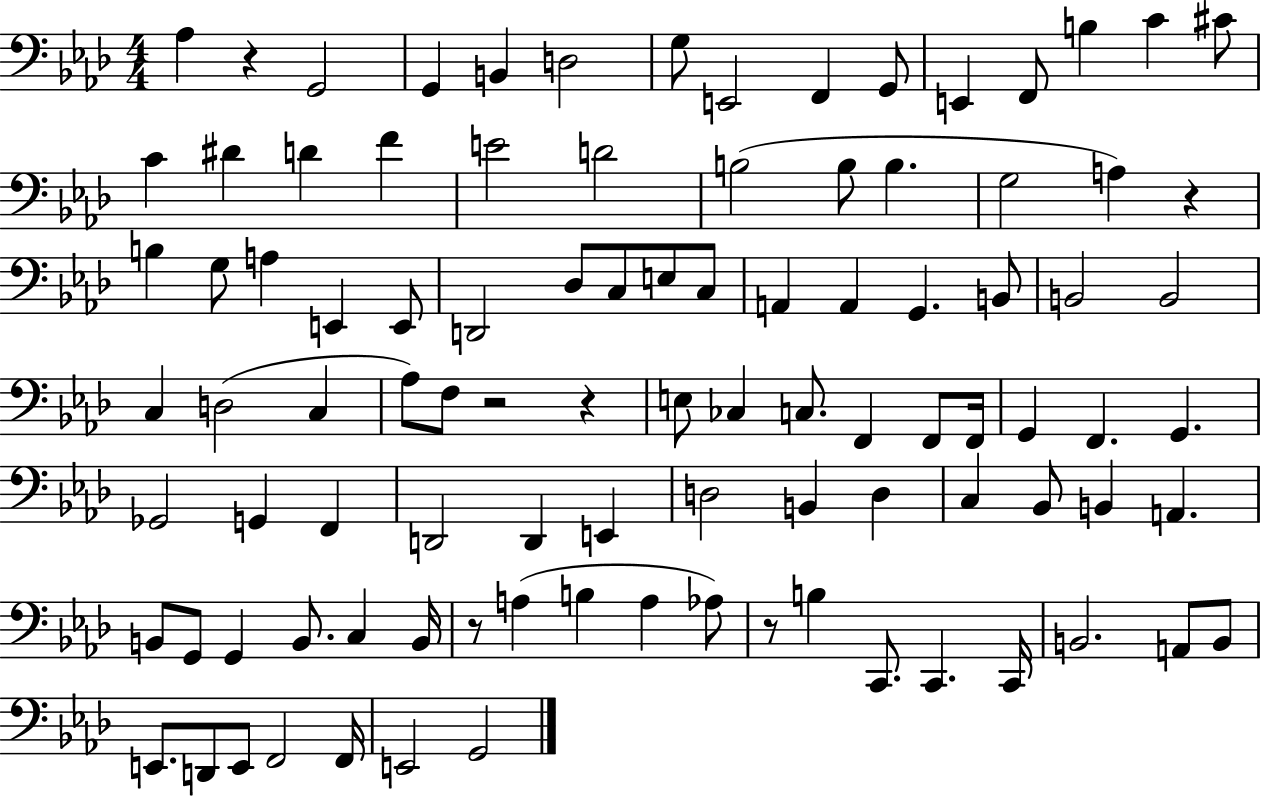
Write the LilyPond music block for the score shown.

{
  \clef bass
  \numericTimeSignature
  \time 4/4
  \key aes \major
  aes4 r4 g,2 | g,4 b,4 d2 | g8 e,2 f,4 g,8 | e,4 f,8 b4 c'4 cis'8 | \break c'4 dis'4 d'4 f'4 | e'2 d'2 | b2( b8 b4. | g2 a4) r4 | \break b4 g8 a4 e,4 e,8 | d,2 des8 c8 e8 c8 | a,4 a,4 g,4. b,8 | b,2 b,2 | \break c4 d2( c4 | aes8) f8 r2 r4 | e8 ces4 c8. f,4 f,8 f,16 | g,4 f,4. g,4. | \break ges,2 g,4 f,4 | d,2 d,4 e,4 | d2 b,4 d4 | c4 bes,8 b,4 a,4. | \break b,8 g,8 g,4 b,8. c4 b,16 | r8 a4( b4 a4 aes8) | r8 b4 c,8. c,4. c,16 | b,2. a,8 b,8 | \break e,8. d,8 e,8 f,2 f,16 | e,2 g,2 | \bar "|."
}